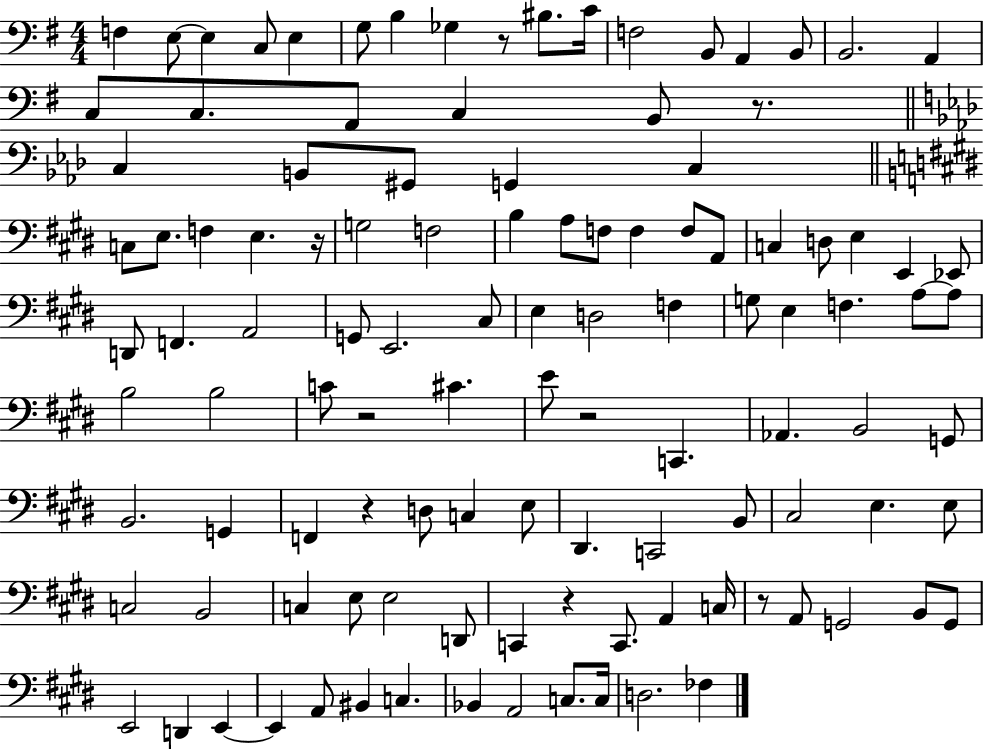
X:1
T:
M:4/4
L:1/8
K:G clef=bass
=F,2 E,- E,2 C, E,2 | G, B,2 _G,2 z ^B,3/2 C/2 | =F,4 B,, A,,2 B,, | B,,6 A,,2 |
C, C,3/2 A,, C,2 B,, z3/2 ||
K:Fm clef=bass
C,2 =B,, ^G,, =G,,2 C,2 ||
K:E clef=bass
=C, E,3/2 =F,2 E,3 z/2 | =G,4 =F,4 | B,2 A, =F, =F,2 =F, A,, | =C,2 =D, E,2 E,,2 _E,, |
=D,, =F,,3 A,,4 | =G,, E,,6 C, | E,2 =D,4 =F,2 | =G, E,2 =F,3 A,- A, |
B,4 B,4 | =C z4 ^C3 | E z4 =C,,3 | _A,,3 B,,4 =G,, |
B,,6 =G,,2 | =F,,2 z2 =D, =C,2 E, | D,,3 =C,,4 B,, | C,4 E,3 E, |
=C,4 B,,4 | =C,2 E, E,4 =D,, | =C,,2 z2 =C,,3/2 A,,2 =C,/2 | z A,, =G,,4 B,, =G,, |
E,,4 =D,,2 E,,2- | E,,2 A,, ^B,,2 =C,3 | _B,,2 A,,4 =C,3/2 =C,/2 | =D,6 _F,2 |]